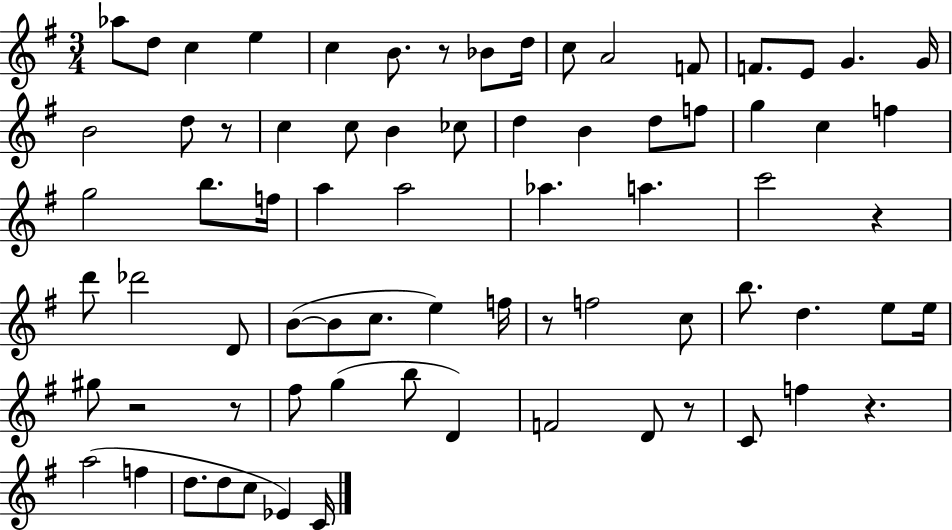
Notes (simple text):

Ab5/e D5/e C5/q E5/q C5/q B4/e. R/e Bb4/e D5/s C5/e A4/h F4/e F4/e. E4/e G4/q. G4/s B4/h D5/e R/e C5/q C5/e B4/q Cb5/e D5/q B4/q D5/e F5/e G5/q C5/q F5/q G5/h B5/e. F5/s A5/q A5/h Ab5/q. A5/q. C6/h R/q D6/e Db6/h D4/e B4/e B4/e C5/e. E5/q F5/s R/e F5/h C5/e B5/e. D5/q. E5/e E5/s G#5/e R/h R/e F#5/e G5/q B5/e D4/q F4/h D4/e R/e C4/e F5/q R/q. A5/h F5/q D5/e. D5/e C5/e Eb4/q C4/s